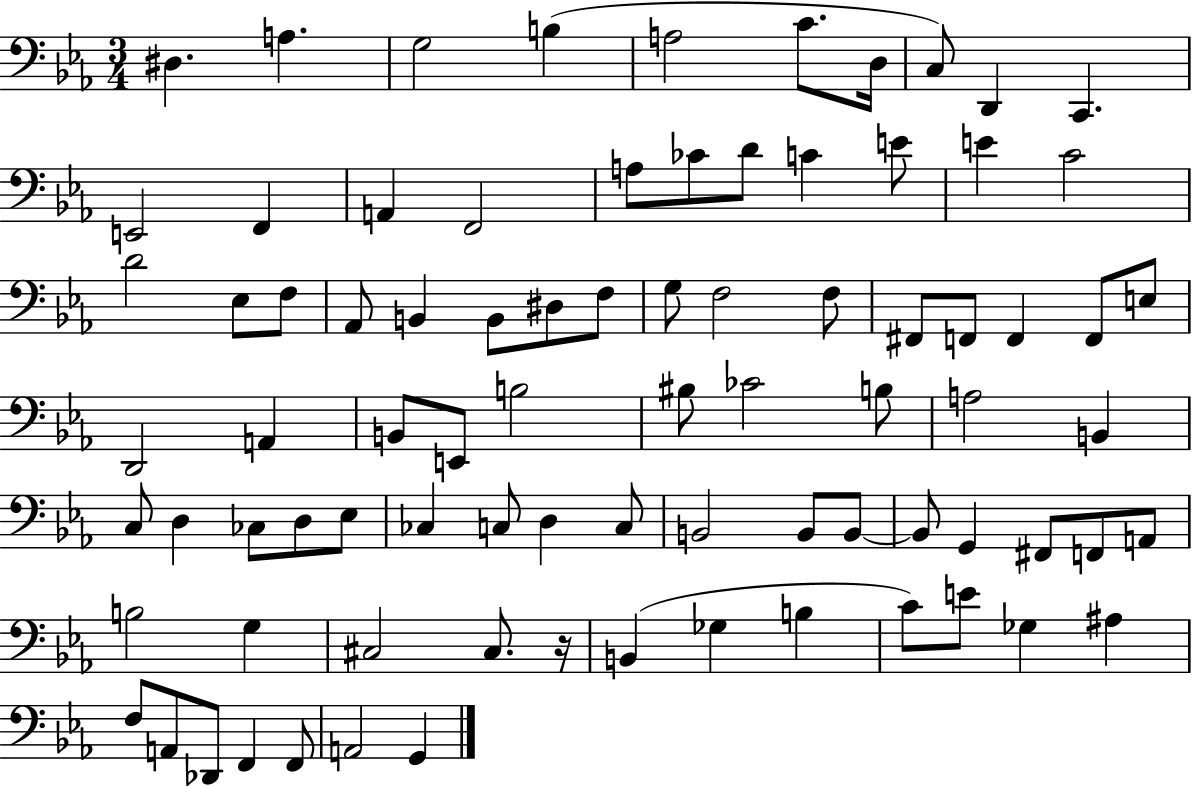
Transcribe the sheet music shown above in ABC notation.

X:1
T:
M:3/4
L:1/8
K:Eb clef=bass
^D,3 =A,3 | G,4 (=B,2 | =A,4 C3/2 D,/2 | C,) D,,2 C,,3 |
=E,,4 F,,2 | =A,,2 F,,4 | =A, _C D =C2 =E | =E2 C4 |
D4 E, F, | A,, =B,,2 =B,, ^D, F, | G, F,4 F, | ^F,, =F,, =F,,2 =F,, =E, |
D,,4 =A,,2 | =B,, =E,, =B,4 | ^B, _C4 =B, | =A,4 =B,,2 |
C, D,2 _C, D, E, | _C,2 =C, D,2 =C, | =B,,4 =B,, =B,,- | =B,, G,,2 ^F,, =F,, =A,, |
=B,4 G,2 | ^C,4 ^C,3/2 z/2 | (=B,,2 _G,2 =B,2 | C) =E _G,2 ^A,2 |
F, =A,, _D,, F,,2 F,, | =A,,4 G,,2 |]